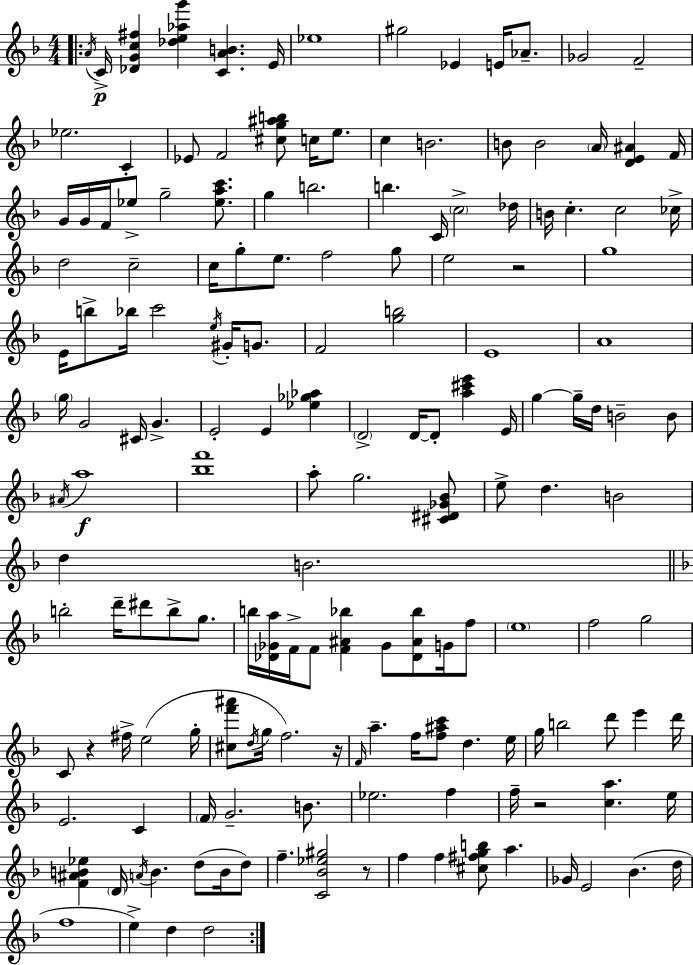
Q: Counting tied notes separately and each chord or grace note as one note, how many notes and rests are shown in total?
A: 163